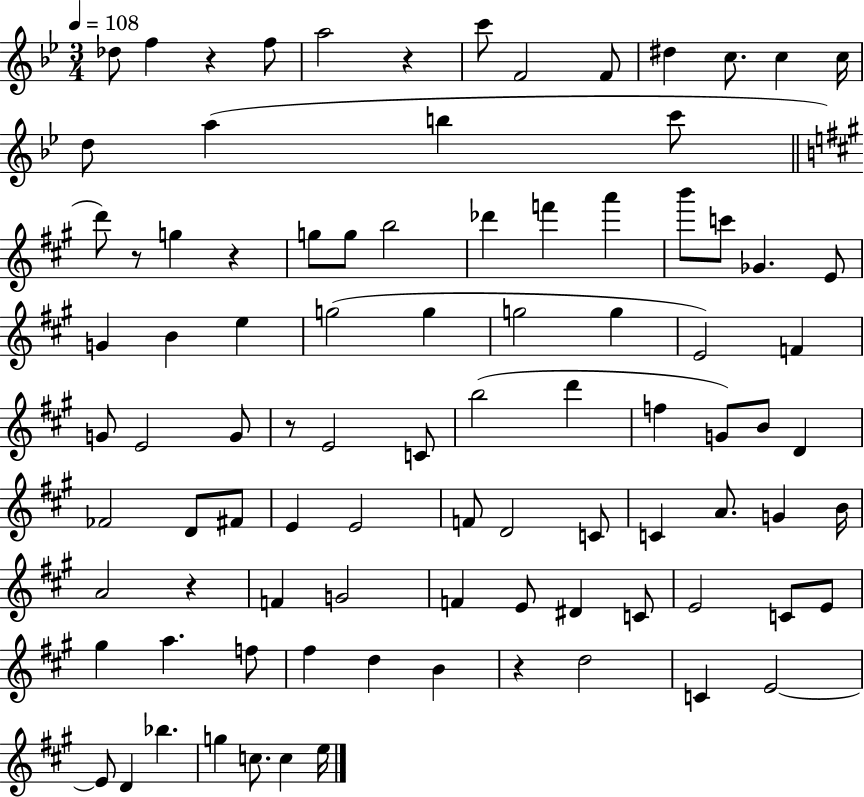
{
  \clef treble
  \numericTimeSignature
  \time 3/4
  \key bes \major
  \tempo 4 = 108
  des''8 f''4 r4 f''8 | a''2 r4 | c'''8 f'2 f'8 | dis''4 c''8. c''4 c''16 | \break d''8 a''4( b''4 c'''8 | \bar "||" \break \key a \major d'''8) r8 g''4 r4 | g''8 g''8 b''2 | des'''4 f'''4 a'''4 | b'''8 c'''8 ges'4. e'8 | \break g'4 b'4 e''4 | g''2( g''4 | g''2 g''4 | e'2) f'4 | \break g'8 e'2 g'8 | r8 e'2 c'8 | b''2( d'''4 | f''4 g'8) b'8 d'4 | \break fes'2 d'8 fis'8 | e'4 e'2 | f'8 d'2 c'8 | c'4 a'8. g'4 b'16 | \break a'2 r4 | f'4 g'2 | f'4 e'8 dis'4 c'8 | e'2 c'8 e'8 | \break gis''4 a''4. f''8 | fis''4 d''4 b'4 | r4 d''2 | c'4 e'2~ | \break e'8 d'4 bes''4. | g''4 c''8. c''4 e''16 | \bar "|."
}